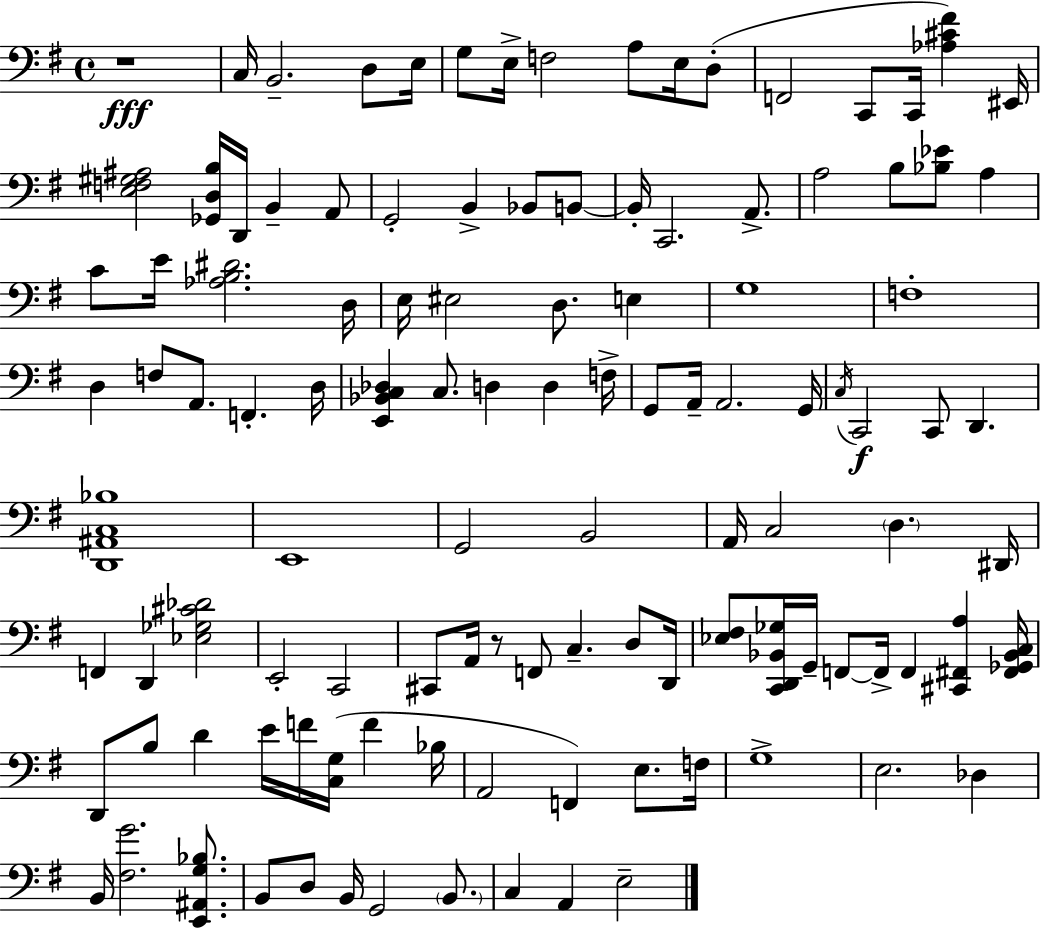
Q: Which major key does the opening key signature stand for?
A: G major